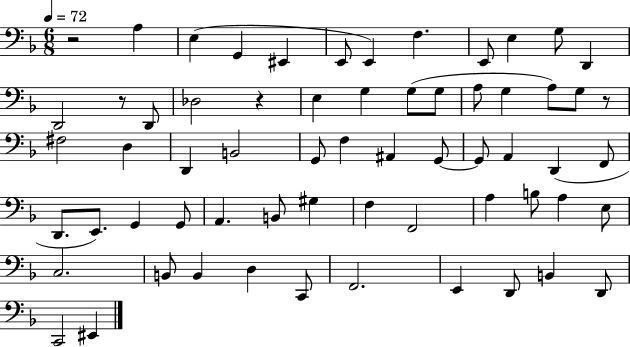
R/h A3/q E3/q G2/q E#2/q E2/e E2/q F3/q. E2/e E3/q G3/e D2/q D2/h R/e D2/e Db3/h R/q E3/q G3/q G3/e G3/e A3/e G3/q A3/e G3/e R/e F#3/h D3/q D2/q B2/h G2/e F3/q A#2/q G2/e G2/e A2/q D2/q F2/e D2/e. E2/e. G2/q G2/e A2/q. B2/e G#3/q F3/q F2/h A3/q B3/e A3/q E3/e C3/h. B2/e B2/q D3/q C2/e F2/h. E2/q D2/e B2/q D2/e C2/h E#2/q